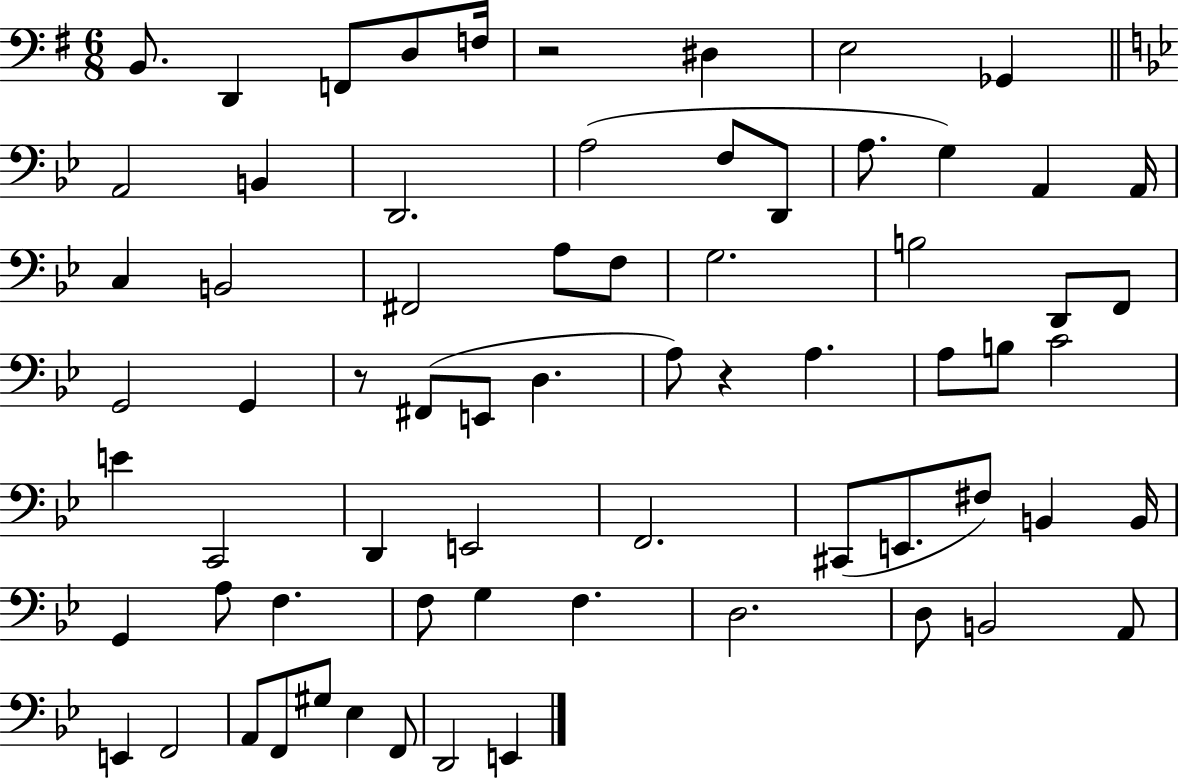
X:1
T:
M:6/8
L:1/8
K:G clef=bass
B,,3/2 D,,2 =F,, D, =F,/2 | z4 ^D,2 | E,4 _G,,2 ||
K:Bb clef=bass
A,,4 =B,,2 | D,,6 | (A,4 F, D,, | A,3/2 G,2) A,,2 A,,/2 |
C,2 =B,,4 | ^F,,4 A, =F, | G,6 | =B,4 D,, F,, |
G,,4 G,,2 | z (^F,, =E,, D,3 | A,) z2 A,3 | A, =B, C4 |
=E2 C,,4 | D,,2 =E,,4 | F,,6 | (^C,, =E,,3/2 ^F,) =B,,2 =B,,/2 |
G,,2 A, F,3 | F, G,2 F,3 | D,6 | D, =B,,4 A,, |
=E,,2 F,,4 | A,, F,, ^G, E,2 F,, | D,,4 =E,,2 |]